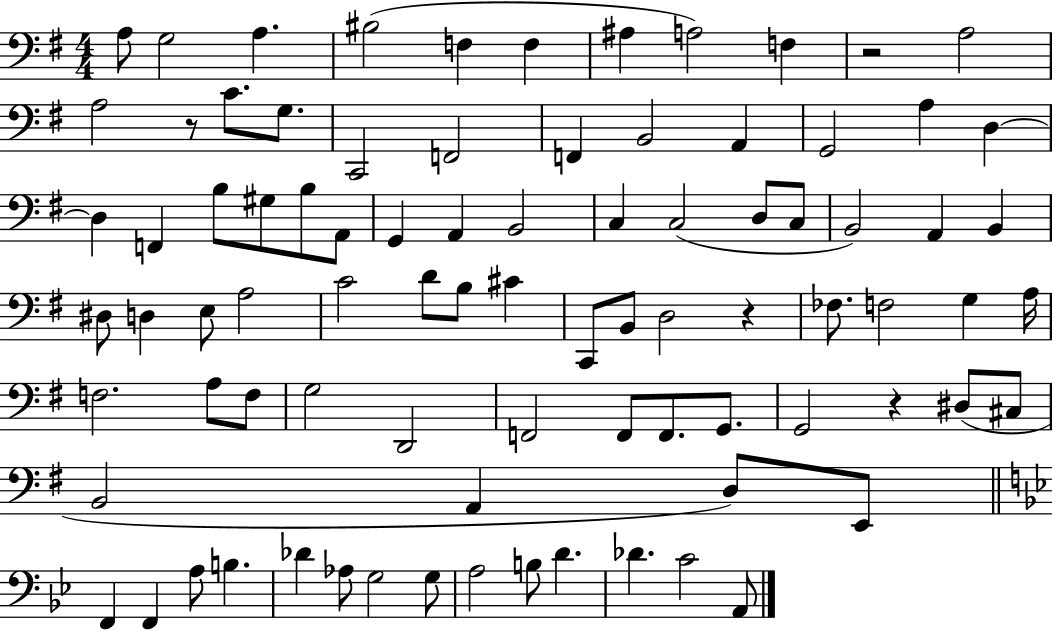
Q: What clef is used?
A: bass